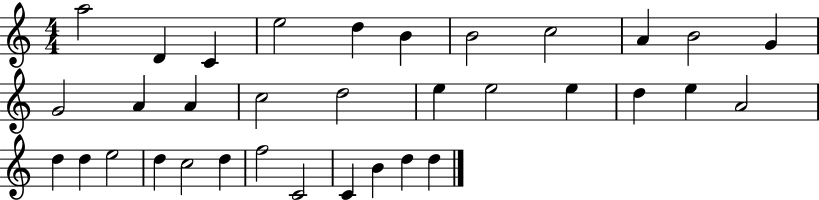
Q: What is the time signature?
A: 4/4